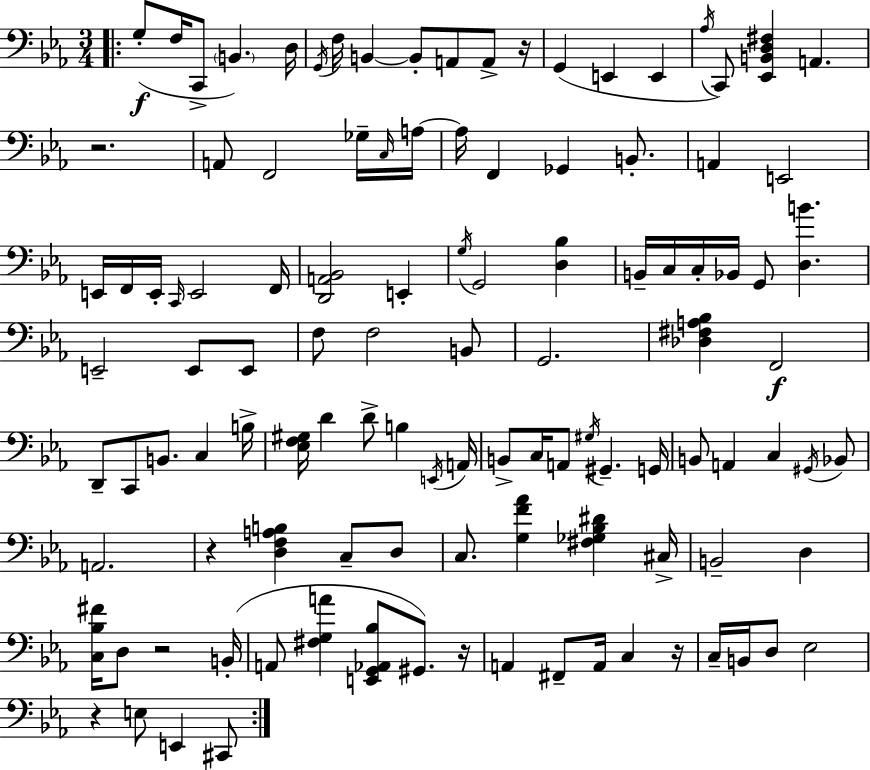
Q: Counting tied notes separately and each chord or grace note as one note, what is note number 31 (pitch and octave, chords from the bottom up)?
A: F2